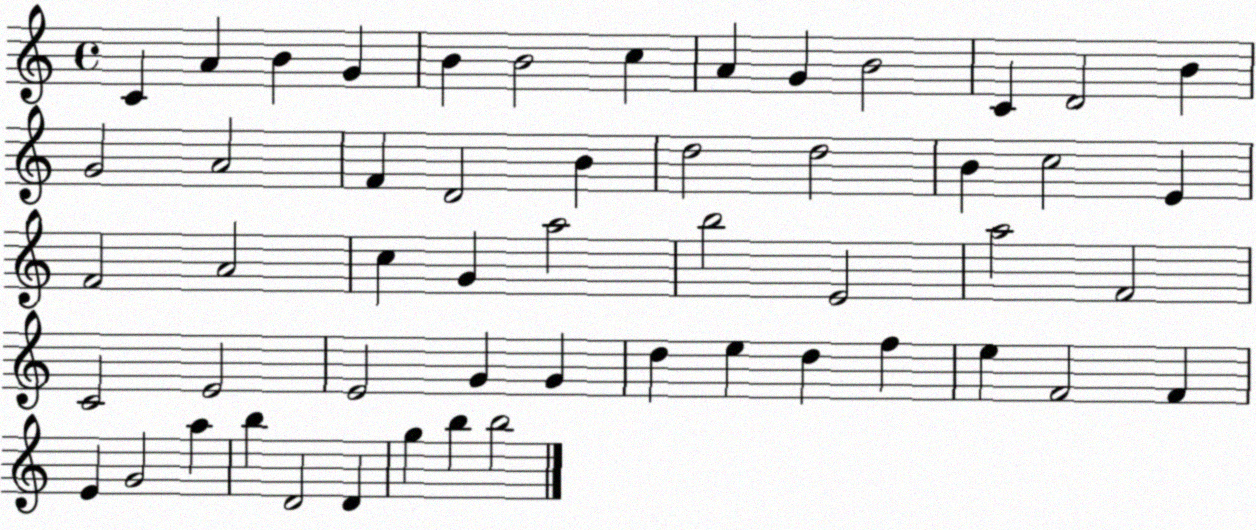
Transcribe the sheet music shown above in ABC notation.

X:1
T:
M:C
L:1/8
K:C
C2 A2 B2 G2 | B2 B4 c2 | A2 G2 B4 | C2 D4 B2 |
G4 A4 | F2 D4 B2 | d4 d4 | B2 c4 E2 |
F4 A4 | c2 G2 a4 | b4 E4 | a4 F4 |
C4 E4 | E4 G2 G2 | d2 e2 d2 f2 | e2 F4 F2 |
E2 G4 a2 | b2 D4 D2 | g2 b2 b4 |]